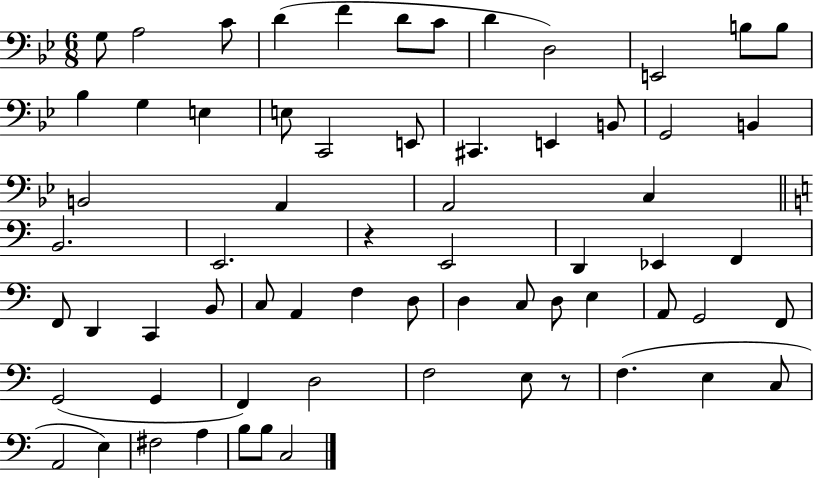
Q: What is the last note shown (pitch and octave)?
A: C3